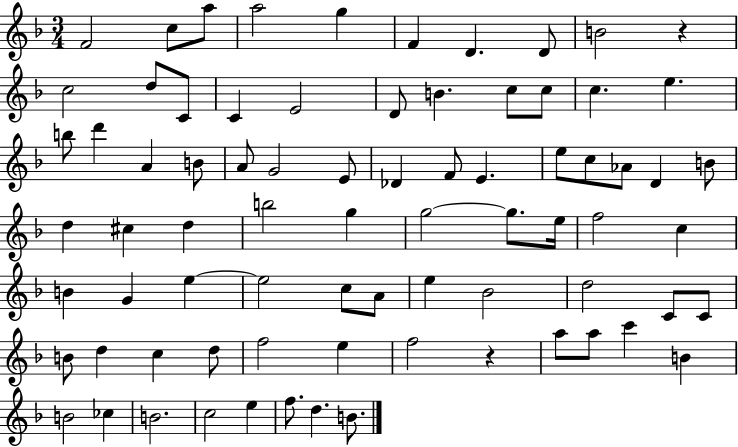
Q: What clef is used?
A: treble